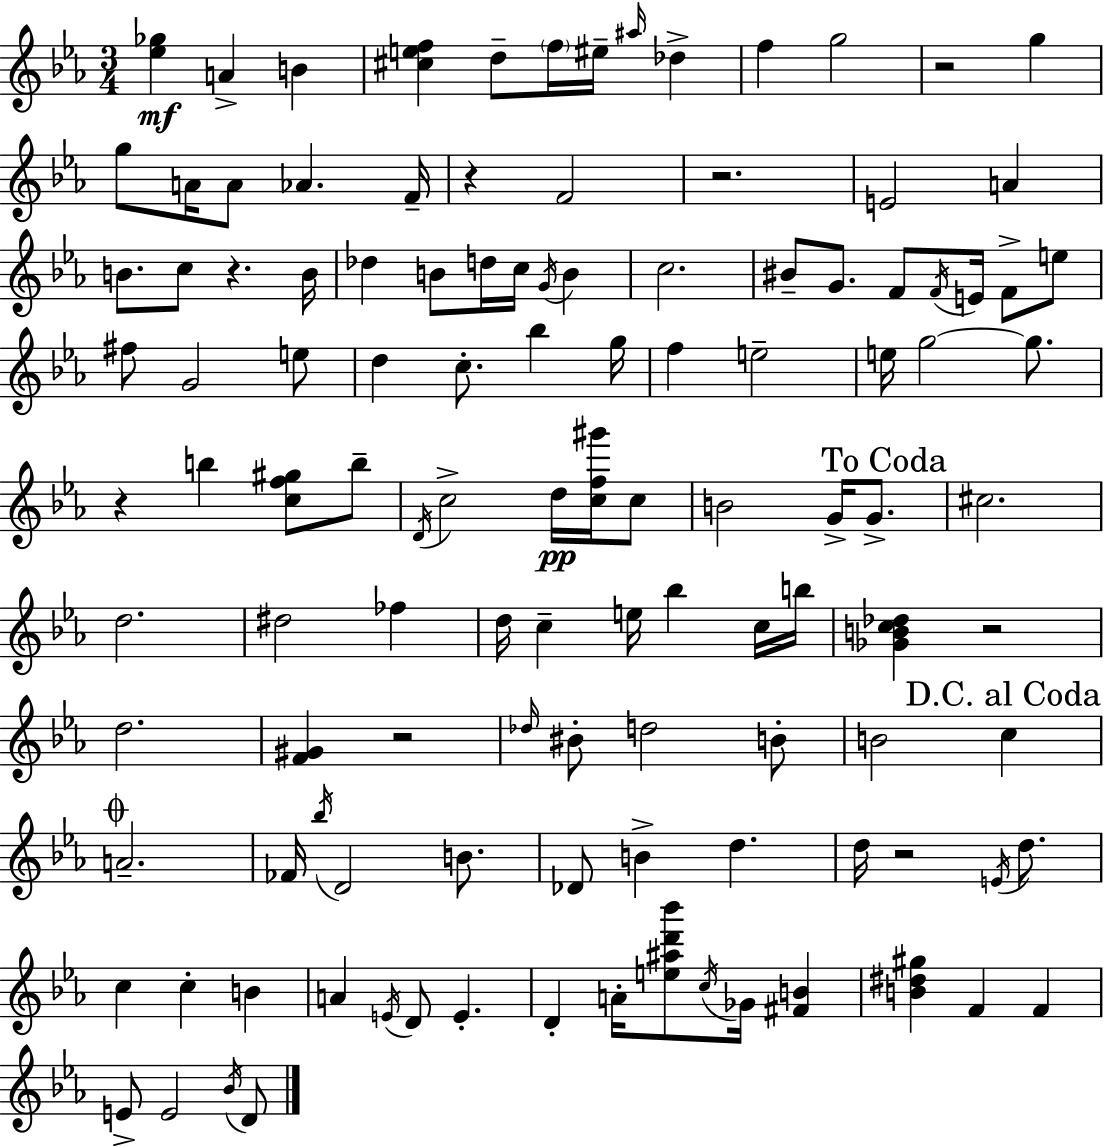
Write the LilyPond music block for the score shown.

{
  \clef treble
  \numericTimeSignature
  \time 3/4
  \key c \minor
  <ees'' ges''>4\mf a'4-> b'4 | <cis'' e'' f''>4 d''8-- \parenthesize f''16 eis''16-- \grace { ais''16 } des''4-> | f''4 g''2 | r2 g''4 | \break g''8 a'16 a'8 aes'4. f'16-- | r4 f'2 | r2. | e'2 a'4 | \break b'8. c''8 r4. b'16 | des''4 b'8 d''16 c''16 \acciaccatura { g'16 } b'4 | c''2. | bis'8-- g'8. f'8 \acciaccatura { f'16 } e'16 f'8-> e''8 | \break fis''8 g'2 e''8 | d''4 c''8.-. bes''4 g''16 | f''4 e''2-- | e''16 g''2~ g''8. | \break r4 b''4 <c'' f'' gis''>8 b''8-- | \acciaccatura { d'16 } c''2-> d''16\pp <c'' f'' gis'''>16 c''8 | b'2 g'16-> g'8.-> | \once \override Score.RehearsalMark.break-visibility = #begin-of-line-invisible \once \override Score.RehearsalMark.self-alignment-X = #RIGHT \mark "To Coda" cis''2. | \break d''2. | dis''2 fes''4 | d''16 c''4-- e''16 bes''4 c''16 b''16 | <ges' b' c'' des''>4 r2 | \break d''2. | <f' gis'>4 r2 | \grace { des''16 } bis'8-. d''2 b'8-. | b'2 c''4 | \break \once \override Score.RehearsalMark.break-visibility = #begin-of-line-invisible \once \override Score.RehearsalMark.self-alignment-X = #RIGHT \mark "D.C. al Coda" <>^\markup { \musicglyph "scripts.coda" } a'2.-- | fes'16 \acciaccatura { bes''16 } d'2 b'8. | des'8 b'4-> d''4. | d''16 r2 \acciaccatura { e'16 } d''8. | \break c''4 c''4-. b'4 | a'4 \acciaccatura { e'16 } d'8 e'4.-. | d'4-. a'16-. <e'' ais'' d''' bes'''>8 \acciaccatura { c''16 } ges'16 <fis' b'>4 | <b' dis'' gis''>4 f'4 f'4 | \break e'8-> e'2 \acciaccatura { bes'16 } d'8 | \bar "|."
}